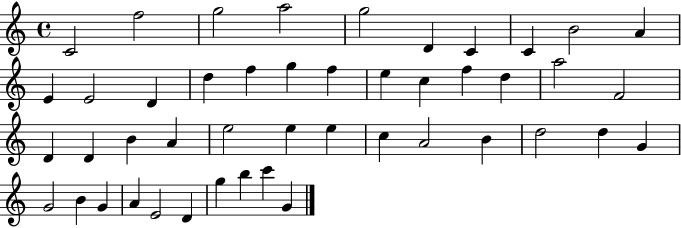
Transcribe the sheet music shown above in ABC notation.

X:1
T:
M:C
L:1/8
K:C
C4 f4 | g4 a4 | g4 D2 C2 | C2 B4 A2 |
E2 E4 D2 | d2 f2 g2 f2 | e2 c2 f2 d2 | a4 F4 |
D2 D2 B2 A2 | e4 e2 e2 | c2 A4 B2 | d4 d2 G2 |
G4 B2 G2 | A2 E4 D2 | g2 b2 c'2 G2 |]